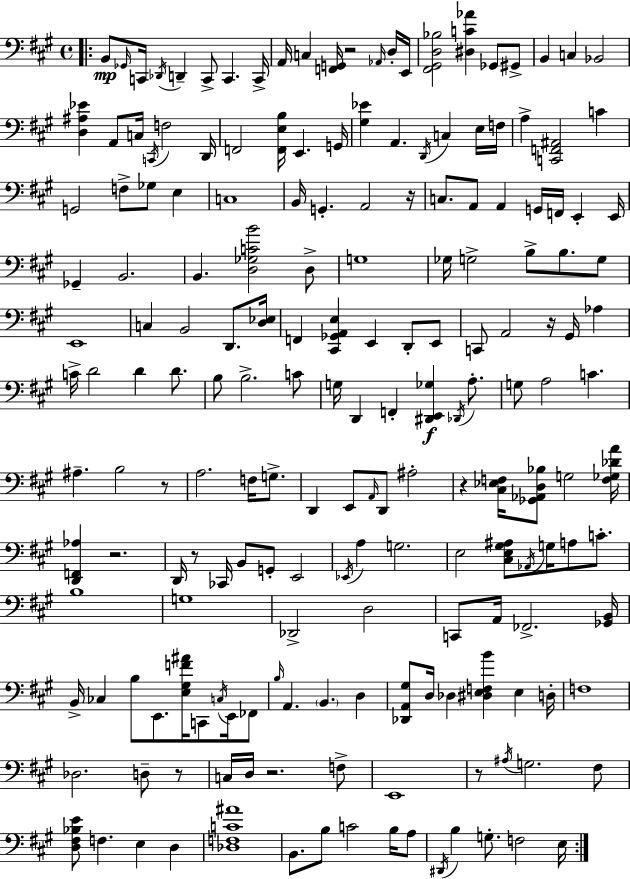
B2/e {Gb2/s} C2/s {Db2/s} D2/q C2/e C2/q. C2/s A2/s C3/q [F2,G2]/s R/h {Ab2/s} D3/s E2/s [F#2,G#2,D3,Bb3]/h [D#3,C4,Ab4]/q Gb2/e G#2/e B2/q C3/q Bb2/h [D3,A#3,Eb4]/q A2/e C3/s {C2/s} F3/h D2/s F2/h [F2,E3,B3]/s E2/q. G2/s [G#3,Eb4]/q A2/q. {D2/s} C3/q E3/s F3/s A3/q [C2,F2,A#2]/h C4/q G2/h F3/e Gb3/e E3/q C3/w B2/s G2/q. A2/h R/s C3/e. A2/e A2/q G2/s F2/s E2/q E2/s Gb2/q B2/h. B2/q. [D3,Gb3,C4,B4]/h D3/e G3/w Gb3/s G3/h B3/e B3/e. G3/e E2/w C3/q B2/h D2/e. [D3,Eb3]/s F2/q [C#2,Gb2,A2,E3]/q E2/q D2/e E2/e C2/e A2/h R/s G#2/s Ab3/q C4/s D4/h D4/q D4/e. B3/e B3/h. C4/e G3/s D2/q F2/q [D#2,E2,Gb3]/q {Db2/s} A3/e. G3/e A3/h C4/q. A#3/q. B3/h R/e A3/h. F3/s G3/e. D2/q E2/e {A2/s} D2/e A#3/h R/q [C#3,Eb3,F3]/s [Gb2,Ab2,D3,Bb3]/e G3/h [F3,Gb3,Db4,A4]/s [D2,F2,Ab3]/q R/h. D2/s R/e Cb2/s B2/e G2/e E2/h {Eb2/s} A3/q G3/h. E3/h [C#3,E3,G#3,A#3]/e {Ab2/s} G3/s A3/e C4/e. B3/w G3/w Db2/h D3/h C2/e A2/s Fb2/h. [Gb2,B2]/s B2/s Cb3/q B3/e E2/e. [E3,G#3,F4,A#4]/s C2/e {C3/s} E2/s Fb2/e {B3/s} A2/q. B2/q. D3/q [Db2,A2,G#3]/e D3/s Db3/q [D#3,E3,F3,B4]/q E3/q D3/s F3/w Db3/h. D3/e R/e C3/s D3/s R/h. F3/e E2/w R/e {A#3/s} G3/h. F#3/e [D3,F#3,Bb3,E4]/e F3/q. E3/q D3/q [Db3,F3,C4,A#4]/w B2/e. B3/e C4/h B3/s A3/e {D#2/s} B3/q G3/e. F3/h E3/s